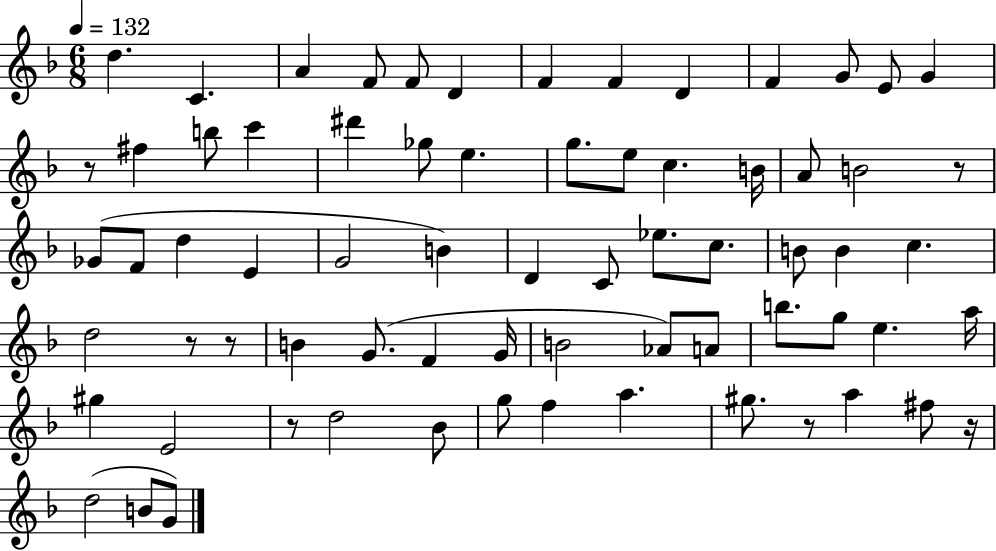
D5/q. C4/q. A4/q F4/e F4/e D4/q F4/q F4/q D4/q F4/q G4/e E4/e G4/q R/e F#5/q B5/e C6/q D#6/q Gb5/e E5/q. G5/e. E5/e C5/q. B4/s A4/e B4/h R/e Gb4/e F4/e D5/q E4/q G4/h B4/q D4/q C4/e Eb5/e. C5/e. B4/e B4/q C5/q. D5/h R/e R/e B4/q G4/e. F4/q G4/s B4/h Ab4/e A4/e B5/e. G5/e E5/q. A5/s G#5/q E4/h R/e D5/h Bb4/e G5/e F5/q A5/q. G#5/e. R/e A5/q F#5/e R/s D5/h B4/e G4/e